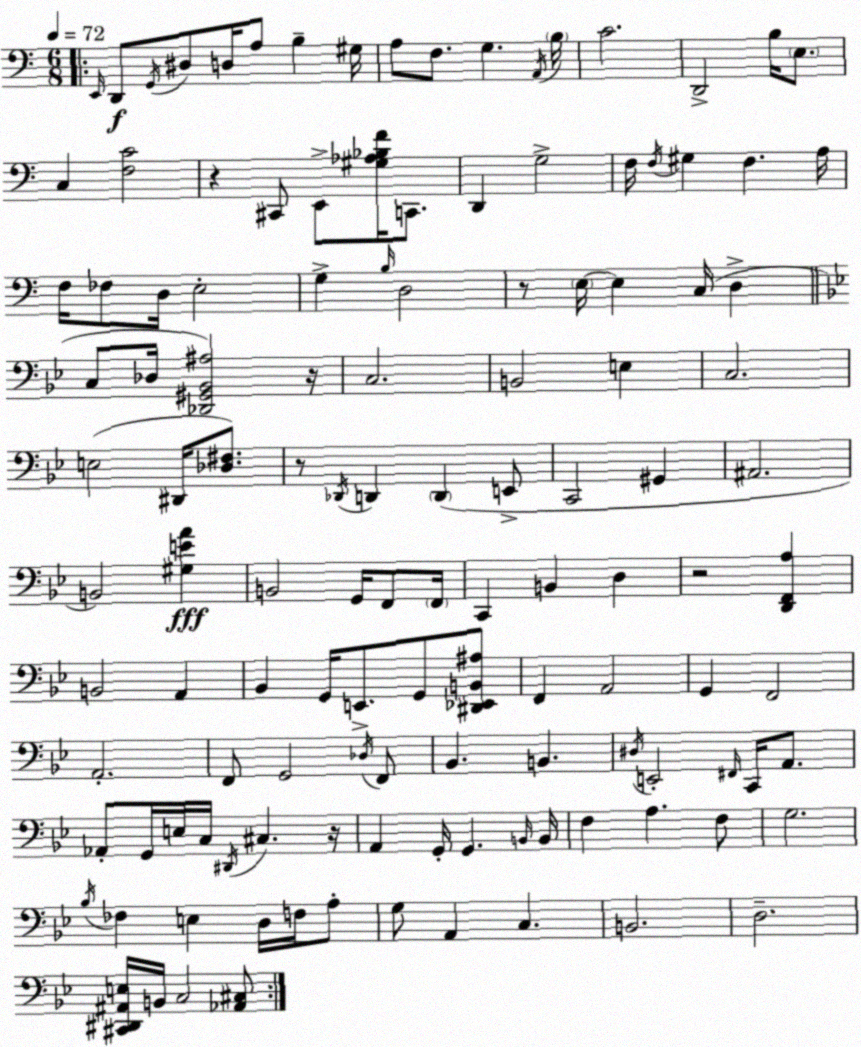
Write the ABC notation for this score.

X:1
T:
M:6/8
L:1/8
Q:1/4=72
K:C clef=bass
|: {E,,/2} !f!D,, {/G,,/2} ^D, =D,/2 A, !tenuto!B,2 ^G,/2 | A, F,3/2 G,3 {/A,,/2} B,/2 | C6 | !accent!D,,4 B,/2 E,3/2 |
C,2 [F,C]4 | z2 ^C,, !accent!E,, [^G,_A,_B,F]/2 =C,,3/2 | D,,2 !accent!G,4 | F,/2 {/F,/2} ^G,2 F,3 A,/2 |
F,/2 _F, D,/2 .E,4 | !accent!G,2 {B,/2} D,4 | z E,/2- E,2 (C,/2 !accent!D,2 ||
K:Gm clef=bass
C, _D,/2 [_D,,^G,,B,,^A,]4) z/2 | C,6 | =B,,4 =E,2 | C,6 |
(=E,4 ^D,,/2 [_D,^F,]3/2) | z {/_D,,/2} =D,,2 (=D,,2 !accent!=E,, | C,,4 ^G,,2 | ^A,,6 |
=B,,4) !fff![^G,=EA]2 | =B,,4 G,,/2 F,, F,,/2 | C,,2 =B,,2 D,2 | z4 [D,,F,,A,]2 |
=B,,4 A,,2 | B,,2 G,,/2 !accent!=E,,3/2 G,, [^D,,_E,,=B,,^A,] | F,,2 A,,4 | G,,2 F,,4 |
.A,,6 | F,, G,,4 {/_D,/2} F,, | B,,3 =B,,3 | {/^D,/2} .=E,,4 {^F,,/2} C,,/2 A,,3/2 |
._A,, G,,/2 =E,/2 C,/2 {/^D,,/2} ^C,3 z/2 | A,,2 .G,,/2 G,,3 {=B,,/2} =B,,/2 | F,2 A,3 F, | G,6 |
{/B,/2} _F,2 =E,2 D,/2 =F,/2 .A, | G, A,,2 C,3 | =B,,6 | !tenuto!D,6 |
[^C,,^D,,^A,,=E,]/2 =B,,/2 =C,4 [_A,,^C,] :|